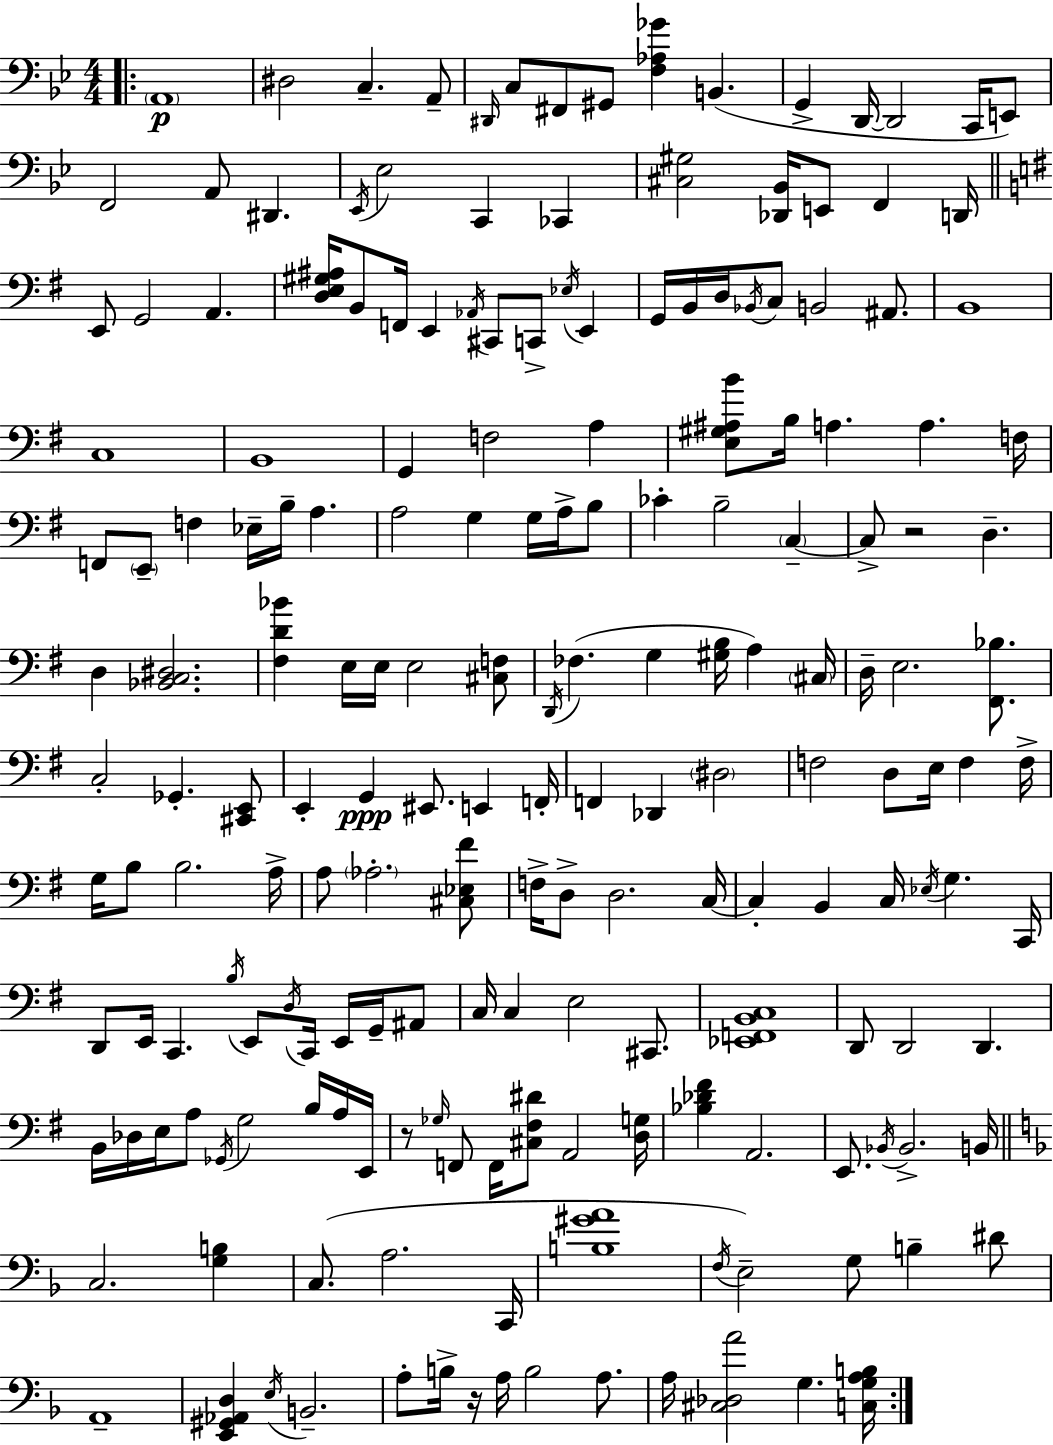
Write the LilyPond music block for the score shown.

{
  \clef bass
  \numericTimeSignature
  \time 4/4
  \key bes \major
  \repeat volta 2 { \bar ".|:" \parenthesize a,1\p | dis2 c4.-- a,8-- | \grace { dis,16 } c8 fis,8 gis,8 <f aes ges'>4 b,4.( | g,4-> d,16~ d,2 c,16 e,8) | \break f,2 a,8 dis,4. | \acciaccatura { ees,16 } ees2 c,4 ces,4 | <cis gis>2 <des, bes,>16 e,8 f,4 d,16 | \bar "||" \break \key e \minor e,8 g,2 a,4. | <d e gis ais>16 b,8 f,16 e,4 \acciaccatura { aes,16 } cis,8 c,8-> \acciaccatura { ees16 } e,4 | g,16 b,16 d16 \acciaccatura { bes,16 } c8 b,2 ais,8. | b,1 | \break c1 | b,1 | g,4 f2 a4 | <e gis ais b'>8 b16 a4. a4. f16 | \break f,8 \parenthesize e,8-- f4 ees16-- b16-- a4. | a2 g4 g16 a16-> b8 | ces'4-. b2-- \parenthesize c4--~ | c8-> r2 d4.-- | \break d4 <bes, c dis>2. | <fis d' bes'>4 e16 e16 e2 <cis f>8 | \acciaccatura { d,16 } fes4.( g4 <gis b>16 a4) \parenthesize cis16 | d16-- e2. <fis, bes>8. | \break c2-. ges,4.-. <cis, e,>8 | e,4-. g,4\ppp eis,8. e,4 f,16-. | f,4 des,4 \parenthesize dis2 | f2 d8 e16 f4 f16-> | \break g16 b8 b2. a16-> | a8 \parenthesize aes2.-. <cis ees fis'>8 | f16-> d8-> d2. c16~ | c4-. b,4 c16 \acciaccatura { ees16 } g4. c,16 | \break d,8 e,16 c,4. \acciaccatura { b16 } e,8 \acciaccatura { d16 } c,16 e,16 g,16-- ais,8 | c16 c4 e2 cis,8. | <ees, f, b, c>1 | d,8 d,2 d,4. | \break b,16 des16 e16 a8 \acciaccatura { ges,16 } g2 b16 a16 e,16 | r8 \grace { ges16 } f,8 f,16 <cis fis dis'>8 a,2 <d g>16 | <bes des' fis'>4 a,2. | e,8. \acciaccatura { bes,16 } bes,2.-> b,16 | \break \bar "||" \break \key d \minor c2. <g b>4 | c8.( a2. c,16 | <b gis' a'>1 | \acciaccatura { f16 }) e2-- g8 b4-- dis'8 | \break a,1-- | <e, gis, aes, d>4 \acciaccatura { e16 } b,2.-- | a8-. b16-> r16 a16 b2 a8. | a16 <cis des a'>2 g4. <c g a b>16 | \break }
}